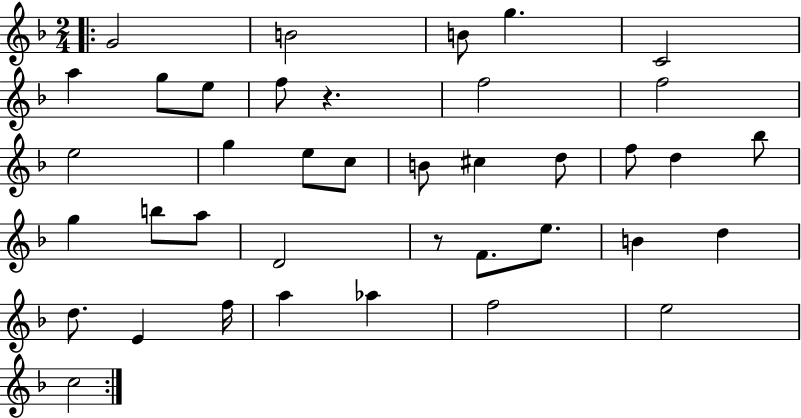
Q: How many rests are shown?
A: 2